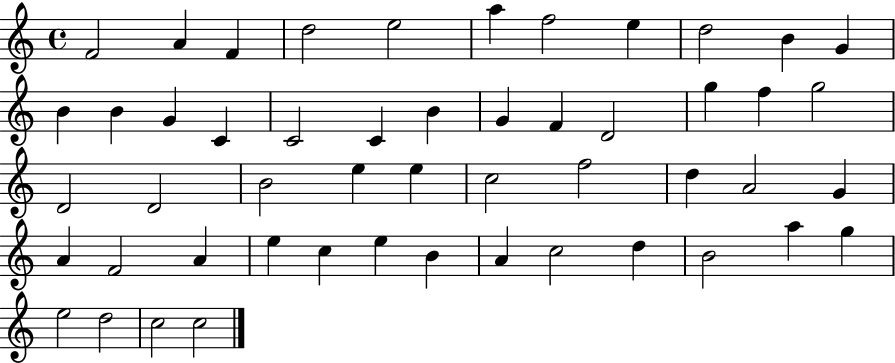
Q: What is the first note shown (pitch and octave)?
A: F4